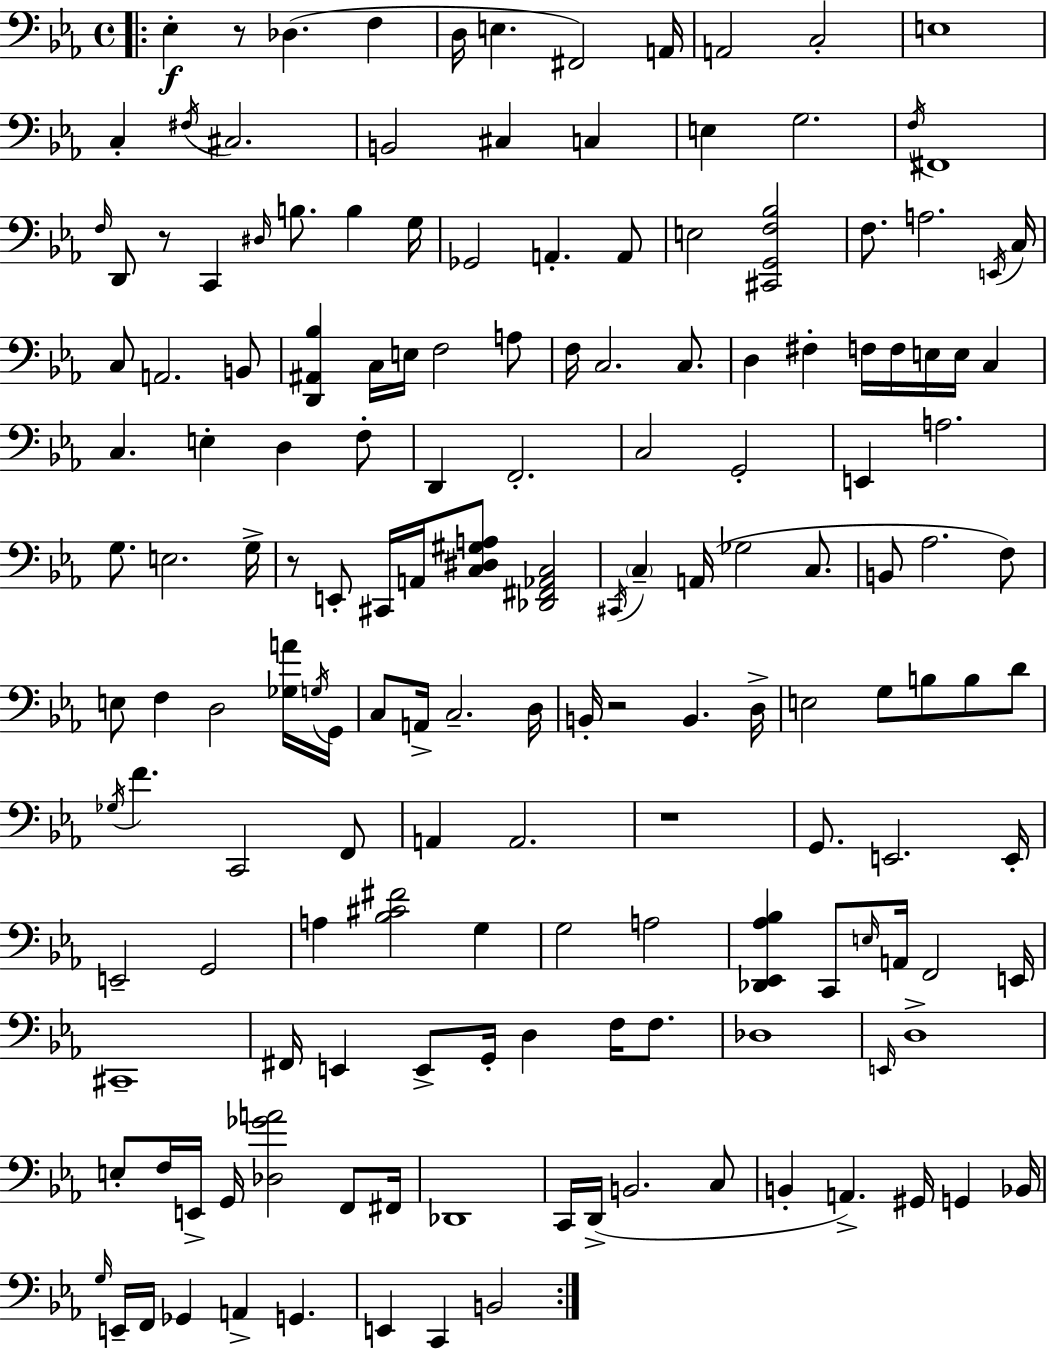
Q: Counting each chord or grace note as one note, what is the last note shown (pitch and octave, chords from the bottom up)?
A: B2